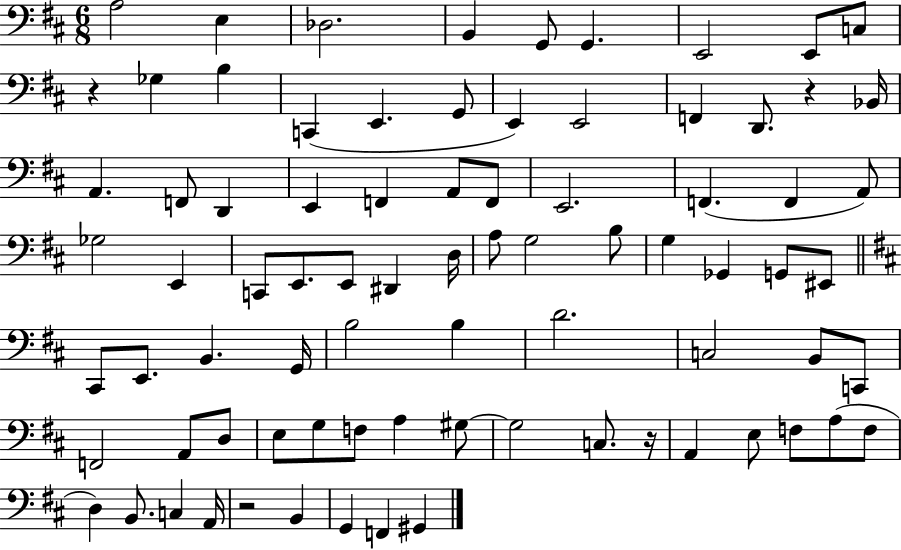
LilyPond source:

{
  \clef bass
  \numericTimeSignature
  \time 6/8
  \key d \major
  a2 e4 | des2. | b,4 g,8 g,4. | e,2 e,8 c8 | \break r4 ges4 b4 | c,4( e,4. g,8 | e,4) e,2 | f,4 d,8. r4 bes,16 | \break a,4. f,8 d,4 | e,4 f,4 a,8 f,8 | e,2. | f,4.( f,4 a,8) | \break ges2 e,4 | c,8 e,8. e,8 dis,4 d16 | a8 g2 b8 | g4 ges,4 g,8 eis,8 | \break \bar "||" \break \key b \minor cis,8 e,8. b,4. g,16 | b2 b4 | d'2. | c2 b,8 c,8 | \break f,2 a,8 d8 | e8 g8 f8 a4 gis8~ | gis2 c8. r16 | a,4 e8 f8 a8( f8 | \break d4) b,8. c4 a,16 | r2 b,4 | g,4 f,4 gis,4 | \bar "|."
}